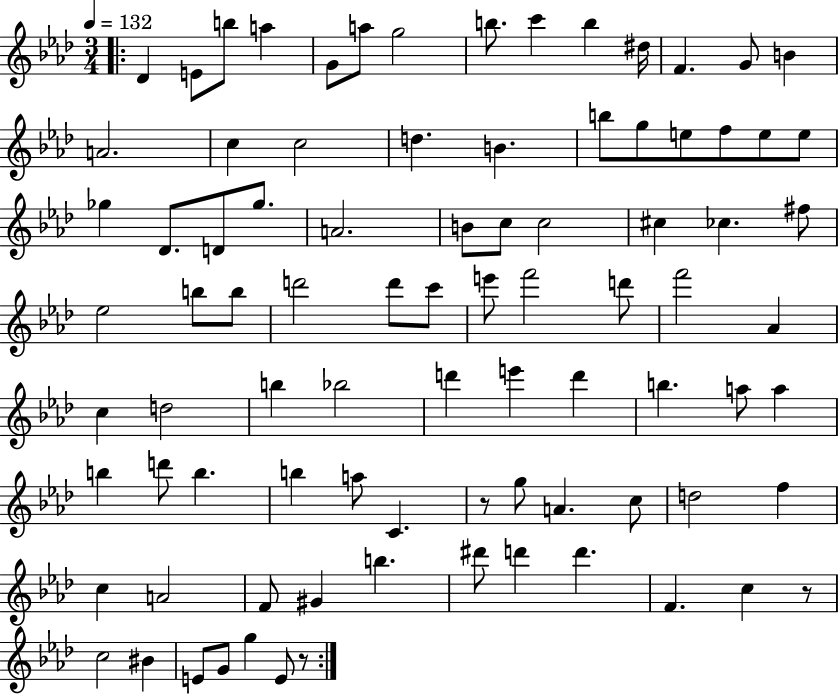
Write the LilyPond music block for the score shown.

{
  \clef treble
  \numericTimeSignature
  \time 3/4
  \key aes \major
  \tempo 4 = 132
  \repeat volta 2 { \bar ".|:" des'4 e'8 b''8 a''4 | g'8 a''8 g''2 | b''8. c'''4 b''4 dis''16 | f'4. g'8 b'4 | \break a'2. | c''4 c''2 | d''4. b'4. | b''8 g''8 e''8 f''8 e''8 e''8 | \break ges''4 des'8. d'8 ges''8. | a'2. | b'8 c''8 c''2 | cis''4 ces''4. fis''8 | \break ees''2 b''8 b''8 | d'''2 d'''8 c'''8 | e'''8 f'''2 d'''8 | f'''2 aes'4 | \break c''4 d''2 | b''4 bes''2 | d'''4 e'''4 d'''4 | b''4. a''8 a''4 | \break b''4 d'''8 b''4. | b''4 a''8 c'4. | r8 g''8 a'4. c''8 | d''2 f''4 | \break c''4 a'2 | f'8 gis'4 b''4. | dis'''8 d'''4 d'''4. | f'4. c''4 r8 | \break c''2 bis'4 | e'8 g'8 g''4 e'8 r8 | }
}